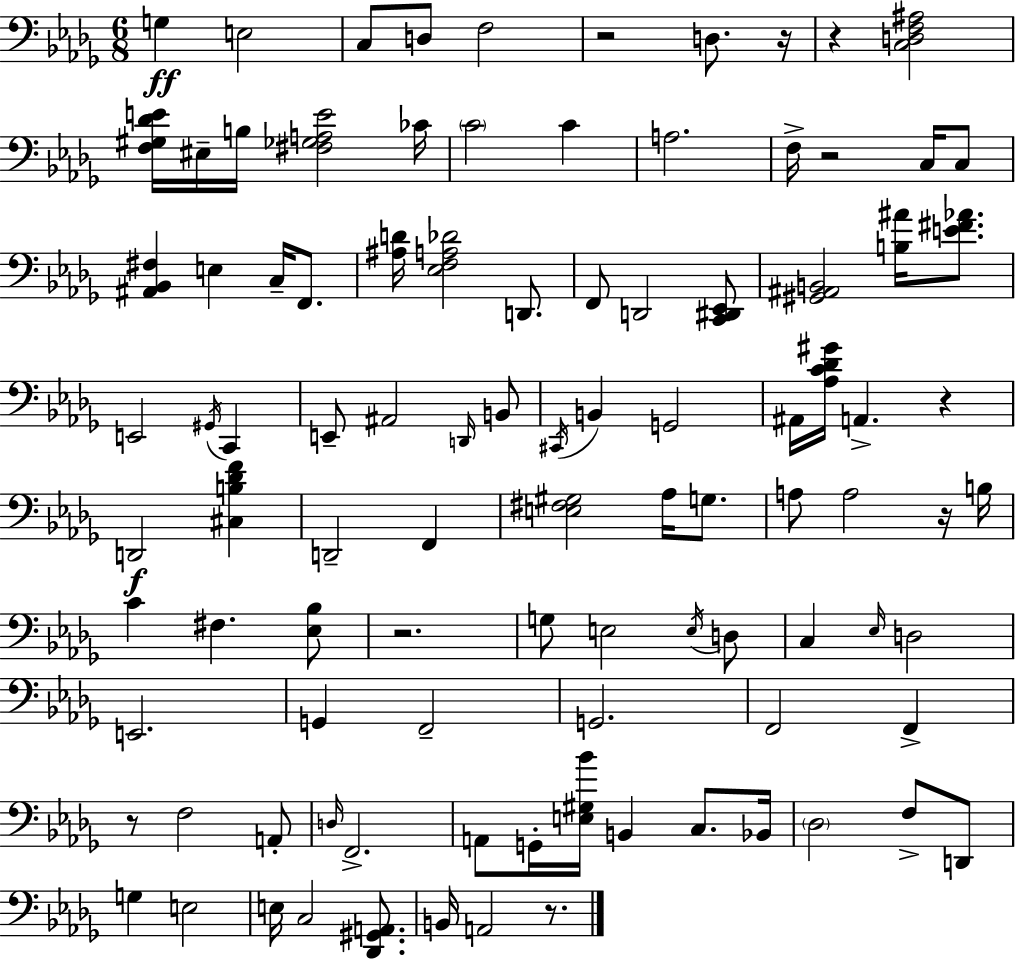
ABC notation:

X:1
T:
M:6/8
L:1/8
K:Bbm clef=bass
!ff!=G,2 =E,4 | C, =D, F,4 | z4 =D,3/2 z/2 | z2 [C,=D,F,^A,]4 |
[F,^G,D=E]/2 !tenuto!^E,/2 =B,/2 [^F,_G,=A,=E]4 _C/2 | C4 C2 | =A,6 | !accent!F,/2 z4 C,/2 C, |
[^A,,B,,^F,]2 =E,2 !tenuto!C,/2 =F,,3/2 | [^A,=D]/2 [E,F,=A,_D]4 =D,,3/2 | F,, =D,,4 [C,,^D,,E,,] | [^G,,^A,,=B,,]4 [=B,^A]/2 [=E^F_A]3/2 |
=E,,4 {/^G,,/2} C,,2 | !tenuto!=E,, ^A,,4 {=D,,/2} =B,, | {/^C,,/2} =B,,2 =G,,4 | ^A,,/2 [_A,CD^G]/2 !accent!=A,,3 z2 |
!f!=D,,4 [^C,=B,_DF]2 | !tenuto!=D,,4 F,,2 | [=E,^F,^G,]4 A,/2 =G,3/2 | =A, =A,4 z/2 =B,/2 |
C2 ^F,3 [E,B,] | z6 | =G, =E,4 {/=E,/2} =D, | C,2 {E,/2} =D,4 |
=E,,6 | =G,,2 !tenuto!F,,4 | =G,,6 | F,,4 !accent!F,,2 |
z F,4 .=A,, | {=D,/2} !accent!F,,6 | =A,, .=G,,/2 [=E,^G,B]/2 =B,,2 C,3/2 _B,,/2 | D,4 !accent!F, =D,, |
=G,2 =E,4 | =E,/2 C,4 [D,,^G,,=A,,]3/2 | =B,,/2 =A,,4 z3/2 |]